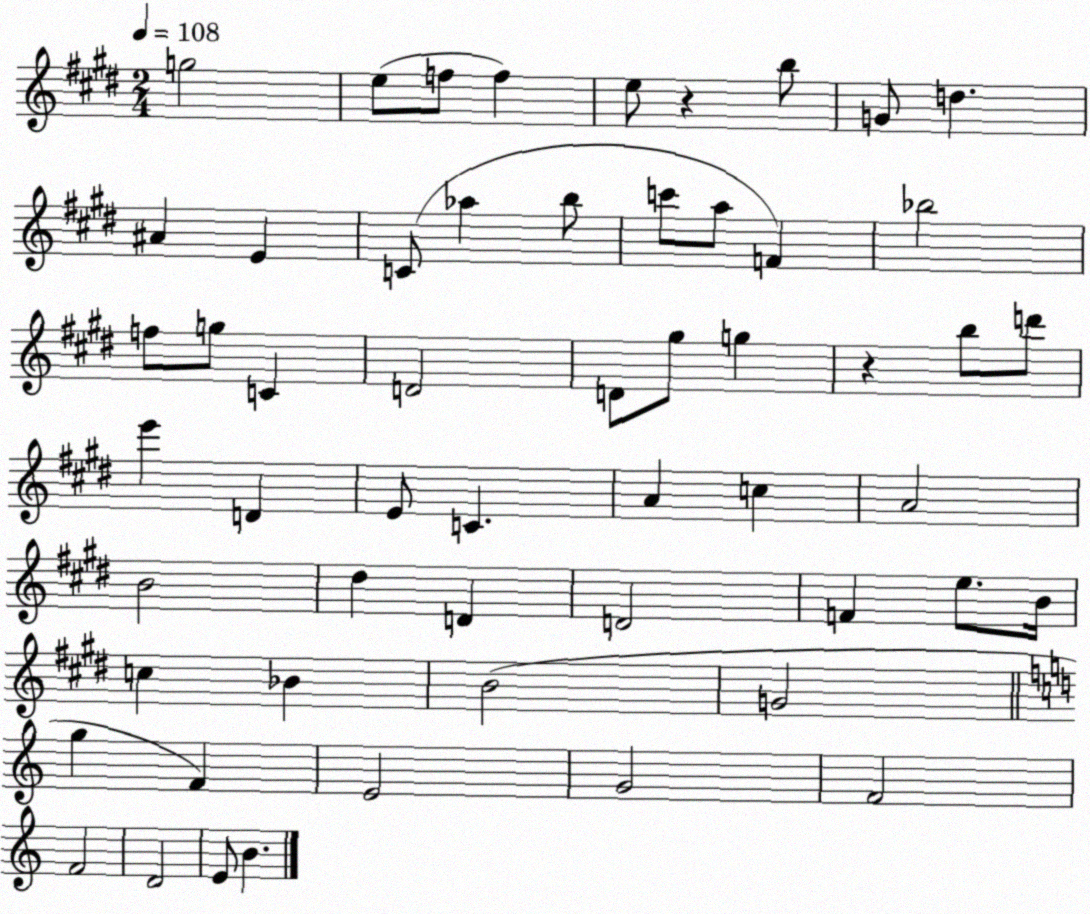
X:1
T:
M:2/4
L:1/8
Q:1/4=108
K:E
=g4 | (e =f =f2) | e z2 b | =G =d3 |
^A2 E2 | (=C _a2 b | =c' a =F2) | _b4 |
=f =g =C2 | =D4 | =D g =g2 | z2 b =d' |
e'2 =D2 | E =C3 | A2 =c2 | A4 |
B4 | d2 =D2 | =D4 | =F2 e3/2 B/2 |
=c2 _B2 | (B4 | =G4 ||
K:C
g2 F2) | E4 | G4 | F4 |
F4 | D4 | E B3 |]